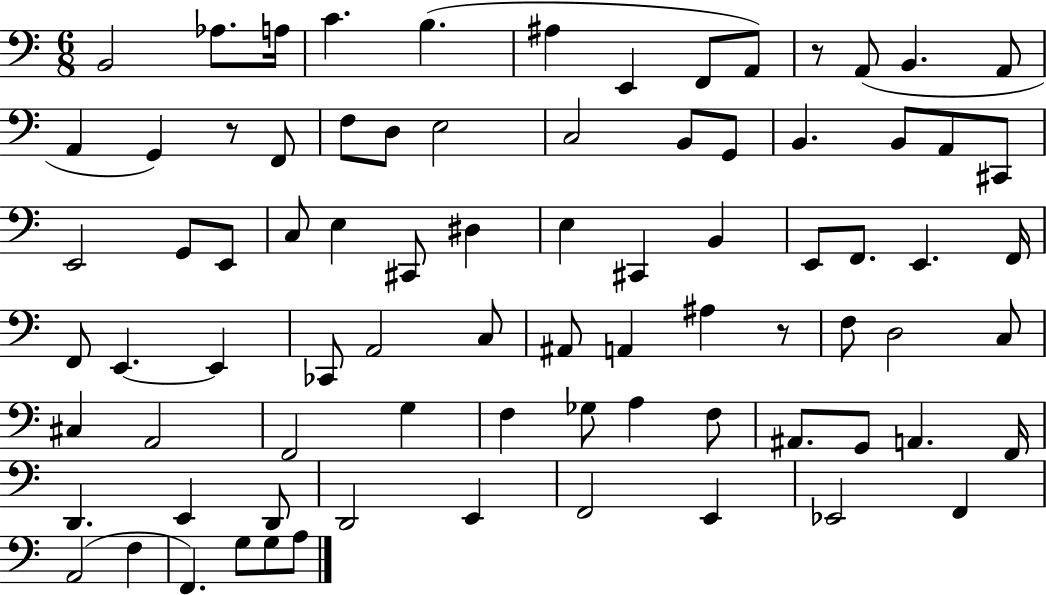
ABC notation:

X:1
T:
M:6/8
L:1/8
K:C clef=bass
B,,4 _A,3/2 =A,/2 | C3 (B,3 | ^A,2 E,,2 F,, =A,,) | z (A,, B,,3 A,, |
A,,2 G,,2) z F,, | F, D, E,4 | C,4 B,, G,, | B,,3 B,, A,, ^C,, |
E,,4 G,, E,, | C, E,2 ^C,, ^D,2 | E,2 ^C,,2 B,,2 | E,, F,,3/2 E,,3 F,,/2 |
F,, E,,3- E,,2 | _C,, A,,4 =C, | ^A,, =A,,2 ^A,2 z | F, D,4 C, |
^C,2 A,,4 | F,,4 G,2 | F,2 _G, A,2 F, | ^A,,3/2 G,, =A,,3 F,,/2 |
D,,3 E,,2 D,, | D,,4 E,,2 | F,,4 E,,2 | _E,,4 F,,2 |
(A,,4 F,2 | F,,3) G, G, A, |]